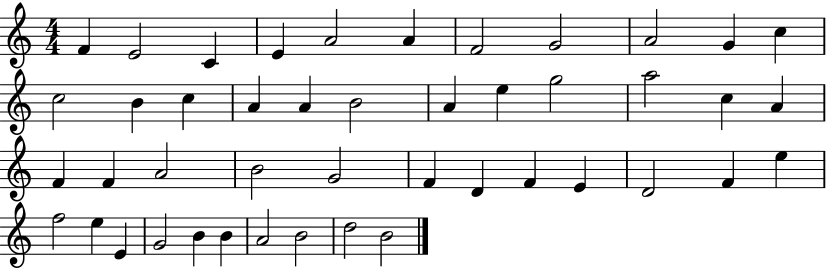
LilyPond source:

{
  \clef treble
  \numericTimeSignature
  \time 4/4
  \key c \major
  f'4 e'2 c'4 | e'4 a'2 a'4 | f'2 g'2 | a'2 g'4 c''4 | \break c''2 b'4 c''4 | a'4 a'4 b'2 | a'4 e''4 g''2 | a''2 c''4 a'4 | \break f'4 f'4 a'2 | b'2 g'2 | f'4 d'4 f'4 e'4 | d'2 f'4 e''4 | \break f''2 e''4 e'4 | g'2 b'4 b'4 | a'2 b'2 | d''2 b'2 | \break \bar "|."
}